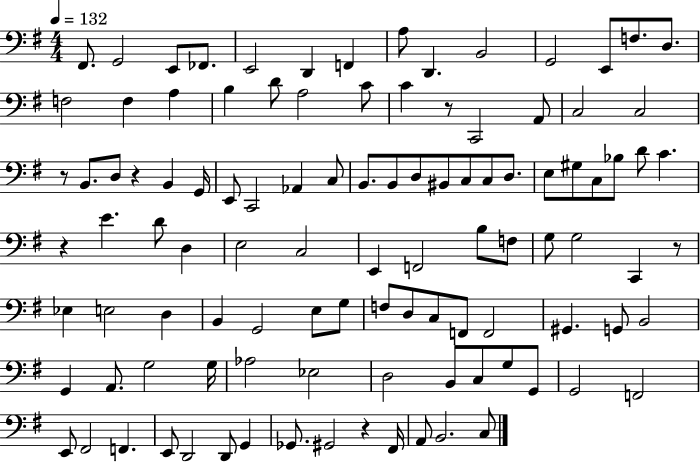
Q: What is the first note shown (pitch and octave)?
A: F#2